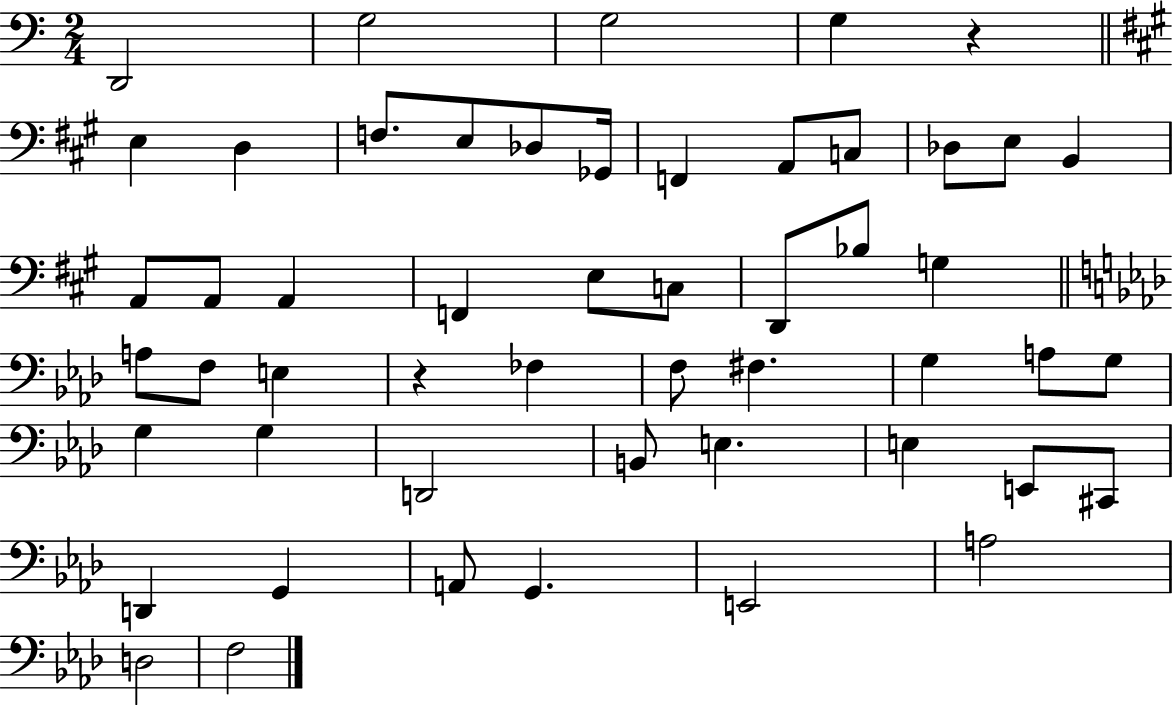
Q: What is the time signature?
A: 2/4